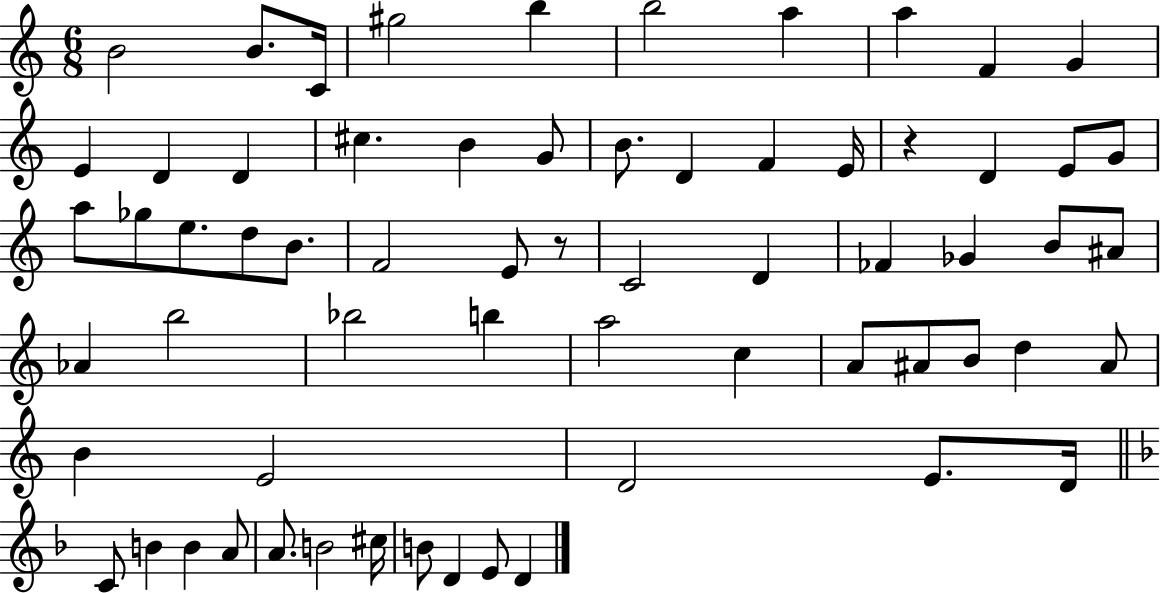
X:1
T:
M:6/8
L:1/8
K:C
B4 B3/2 C/2 | ^g4 b2 | b4 a2 | a2 F2 G2 |
E2 D2 D2 | ^c3 B2 G | B3/2 D2 F2 E/2 | z2 D2 E G |
a _g e3/2 d B3/2 | F4 E z | C4 D2 | _F2 _G2 B ^A |
_A2 b4 | _b4 =b2 | a4 c2 | A ^A B d2 ^A |
B2 E4 | D4 E3/2 D/2 ||
K:F
C =B2 =B2 A | A3/2 =B4 ^c/2 | =B D2 E D2 |]